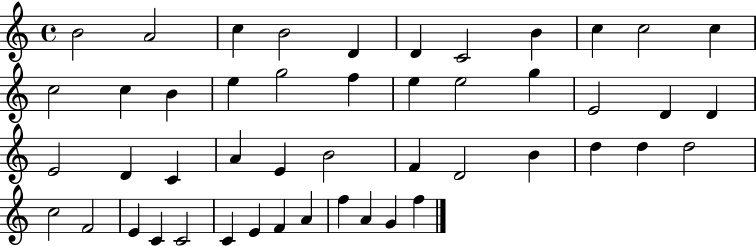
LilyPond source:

{
  \clef treble
  \time 4/4
  \defaultTimeSignature
  \key c \major
  b'2 a'2 | c''4 b'2 d'4 | d'4 c'2 b'4 | c''4 c''2 c''4 | \break c''2 c''4 b'4 | e''4 g''2 f''4 | e''4 e''2 g''4 | e'2 d'4 d'4 | \break e'2 d'4 c'4 | a'4 e'4 b'2 | f'4 d'2 b'4 | d''4 d''4 d''2 | \break c''2 f'2 | e'4 c'4 c'2 | c'4 e'4 f'4 a'4 | f''4 a'4 g'4 f''4 | \break \bar "|."
}